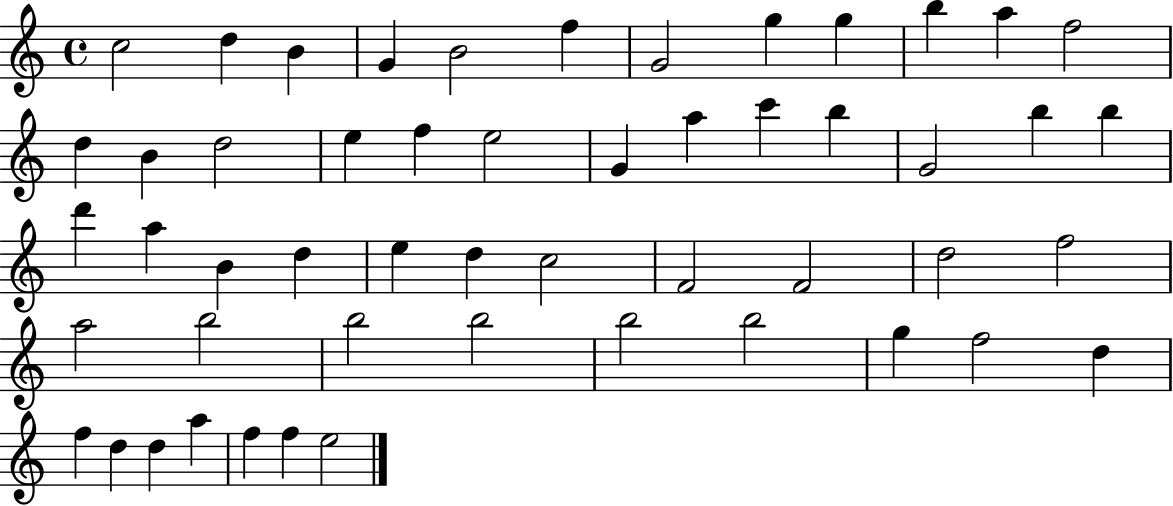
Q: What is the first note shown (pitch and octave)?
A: C5